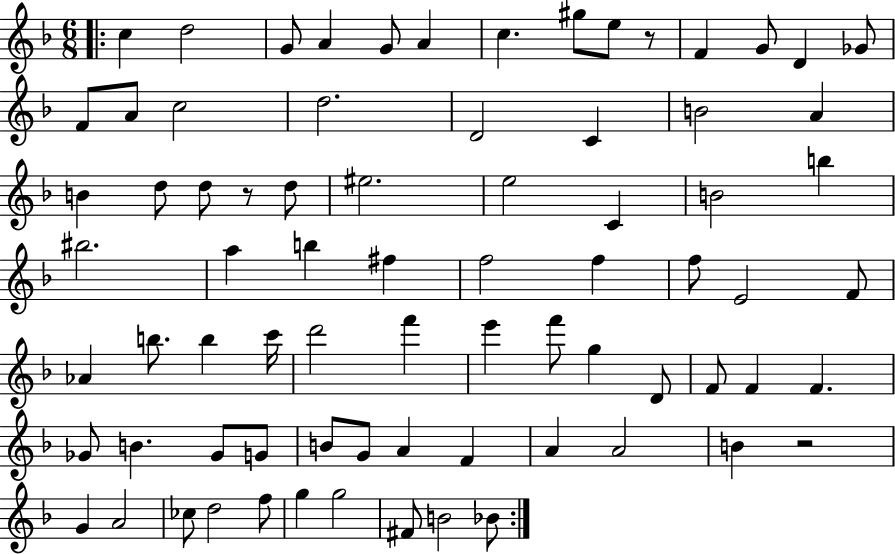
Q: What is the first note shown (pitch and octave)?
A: C5